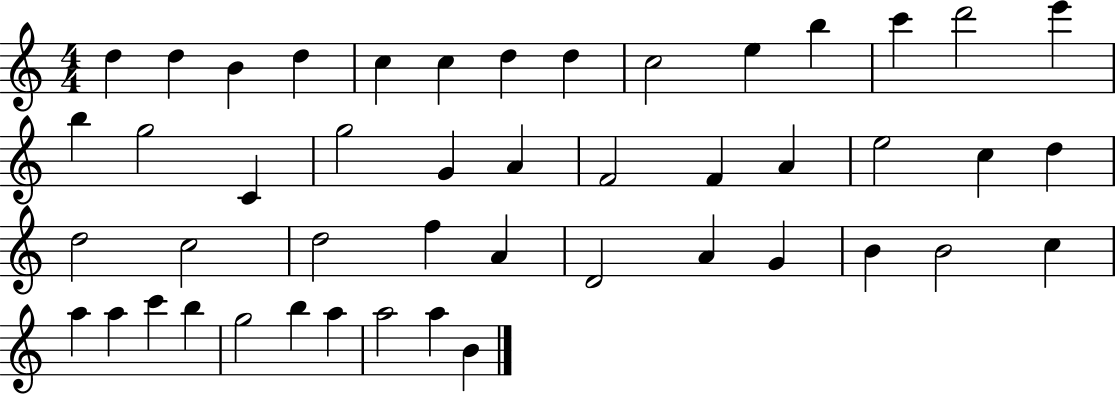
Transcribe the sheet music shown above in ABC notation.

X:1
T:
M:4/4
L:1/8
K:C
d2 d2 B2 d2 | c2 c2 d2 d2 | c4 e2 b2 | c'2 d'4 e'2 |
b2 g4 C2 | g4 G2 A2 | F4 F2 A2 | e4 c2 d2 |
d4 c4 | d4 f2 A2 | D4 A2 G2 | B2 B4 c2 |
a2 a2 c'2 b2 | g4 b2 a2 | a4 a2 B2 |]